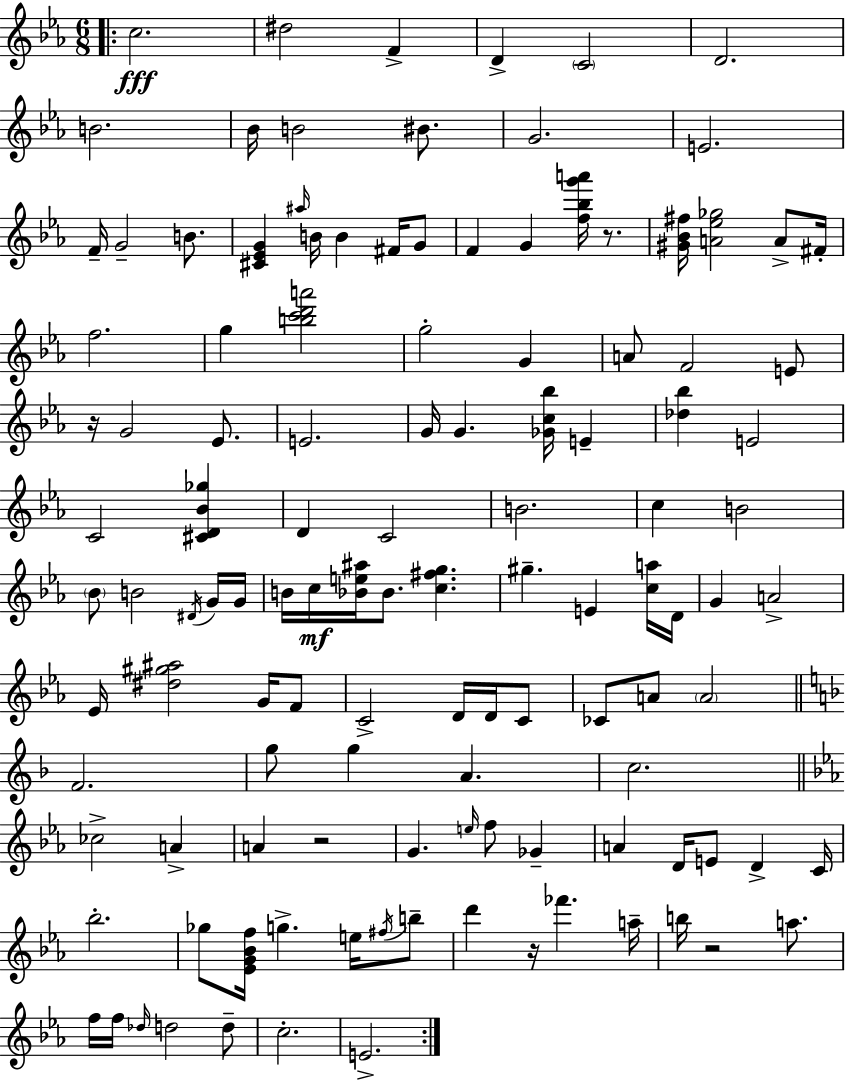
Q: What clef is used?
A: treble